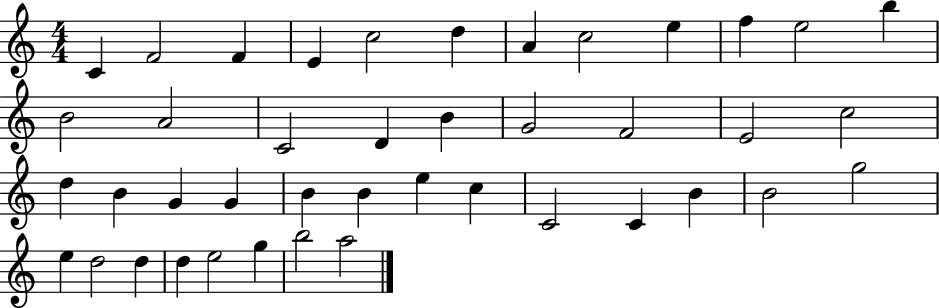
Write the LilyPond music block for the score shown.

{
  \clef treble
  \numericTimeSignature
  \time 4/4
  \key c \major
  c'4 f'2 f'4 | e'4 c''2 d''4 | a'4 c''2 e''4 | f''4 e''2 b''4 | \break b'2 a'2 | c'2 d'4 b'4 | g'2 f'2 | e'2 c''2 | \break d''4 b'4 g'4 g'4 | b'4 b'4 e''4 c''4 | c'2 c'4 b'4 | b'2 g''2 | \break e''4 d''2 d''4 | d''4 e''2 g''4 | b''2 a''2 | \bar "|."
}